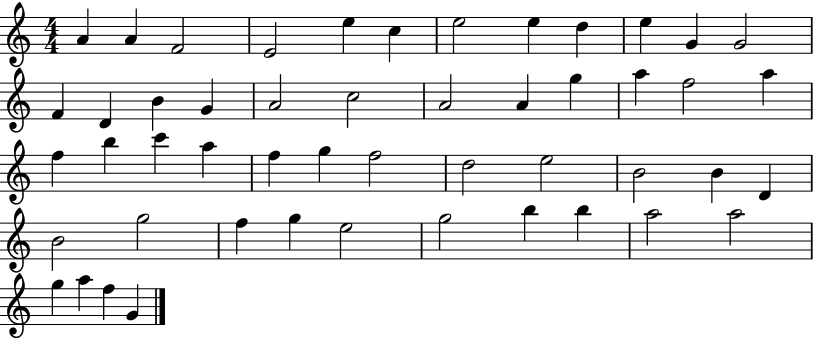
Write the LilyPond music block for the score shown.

{
  \clef treble
  \numericTimeSignature
  \time 4/4
  \key c \major
  a'4 a'4 f'2 | e'2 e''4 c''4 | e''2 e''4 d''4 | e''4 g'4 g'2 | \break f'4 d'4 b'4 g'4 | a'2 c''2 | a'2 a'4 g''4 | a''4 f''2 a''4 | \break f''4 b''4 c'''4 a''4 | f''4 g''4 f''2 | d''2 e''2 | b'2 b'4 d'4 | \break b'2 g''2 | f''4 g''4 e''2 | g''2 b''4 b''4 | a''2 a''2 | \break g''4 a''4 f''4 g'4 | \bar "|."
}